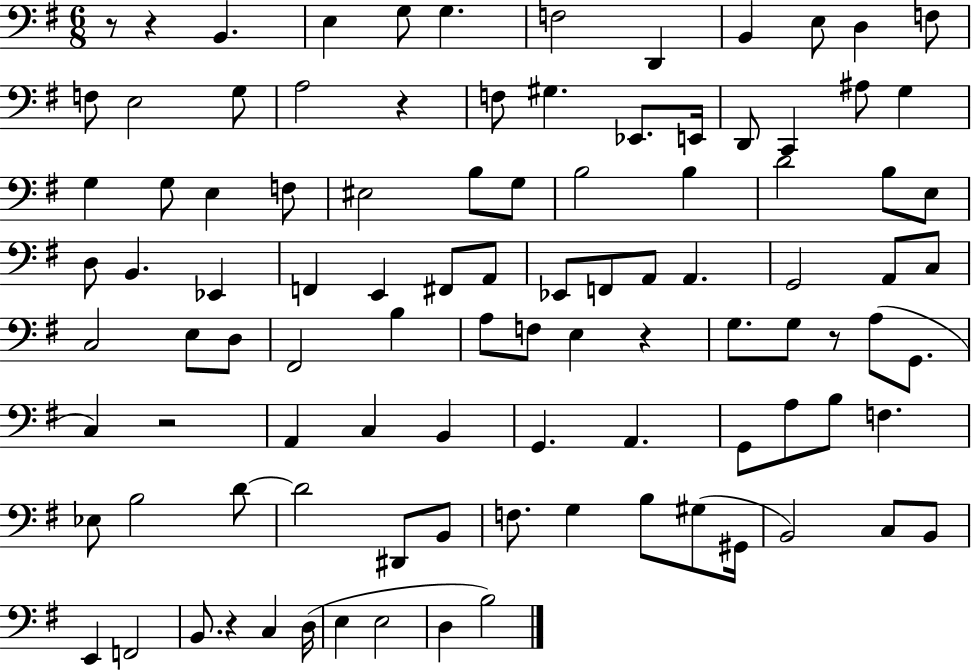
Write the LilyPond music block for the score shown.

{
  \clef bass
  \numericTimeSignature
  \time 6/8
  \key g \major
  r8 r4 b,4. | e4 g8 g4. | f2 d,4 | b,4 e8 d4 f8 | \break f8 e2 g8 | a2 r4 | f8 gis4. ees,8. e,16 | d,8 c,4 ais8 g4 | \break g4 g8 e4 f8 | eis2 b8 g8 | b2 b4 | d'2 b8 e8 | \break d8 b,4. ees,4 | f,4 e,4 fis,8 a,8 | ees,8 f,8 a,8 a,4. | g,2 a,8 c8 | \break c2 e8 d8 | fis,2 b4 | a8 f8 e4 r4 | g8. g8 r8 a8( g,8. | \break c4) r2 | a,4 c4 b,4 | g,4. a,4. | g,8 a8 b8 f4. | \break ees8 b2 d'8~ | d'2 dis,8 b,8 | f8. g4 b8 gis8( gis,16 | b,2) c8 b,8 | \break e,4 f,2 | b,8. r4 c4 d16( | e4 e2 | d4 b2) | \break \bar "|."
}